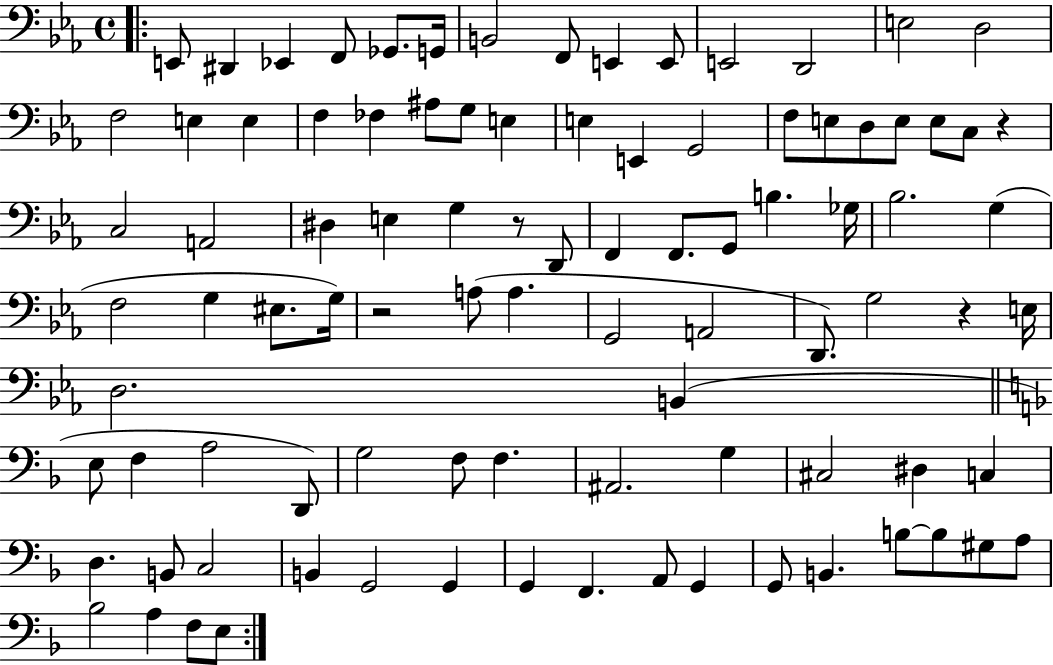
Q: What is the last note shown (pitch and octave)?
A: E3